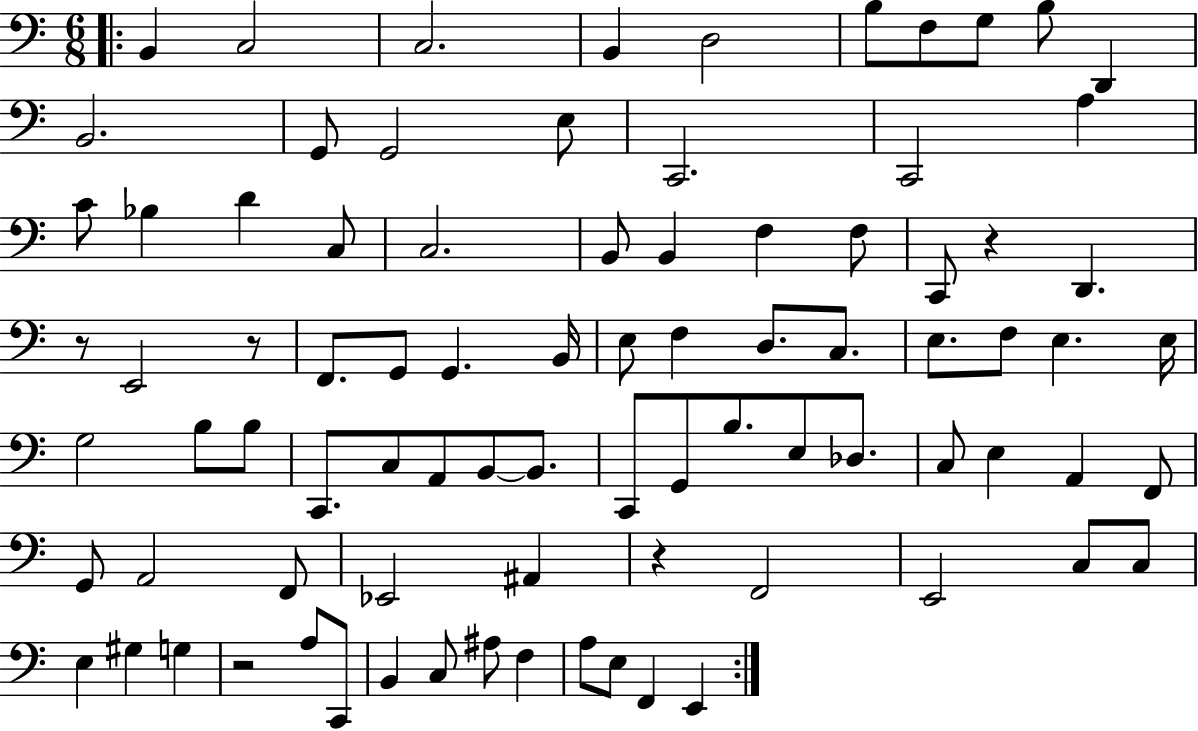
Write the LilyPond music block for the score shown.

{
  \clef bass
  \numericTimeSignature
  \time 6/8
  \key c \major
  \repeat volta 2 { \bar ".|:" b,4 c2 | c2. | b,4 d2 | b8 f8 g8 b8 d,4 | \break b,2. | g,8 g,2 e8 | c,2. | c,2 a4 | \break c'8 bes4 d'4 c8 | c2. | b,8 b,4 f4 f8 | c,8 r4 d,4. | \break r8 e,2 r8 | f,8. g,8 g,4. b,16 | e8 f4 d8. c8. | e8. f8 e4. e16 | \break g2 b8 b8 | c,8. c8 a,8 b,8~ b,8. | c,8 g,8 b8. e8 des8. | c8 e4 a,4 f,8 | \break g,8 a,2 f,8 | ees,2 ais,4 | r4 f,2 | e,2 c8 c8 | \break e4 gis4 g4 | r2 a8 c,8 | b,4 c8 ais8 f4 | a8 e8 f,4 e,4 | \break }
}